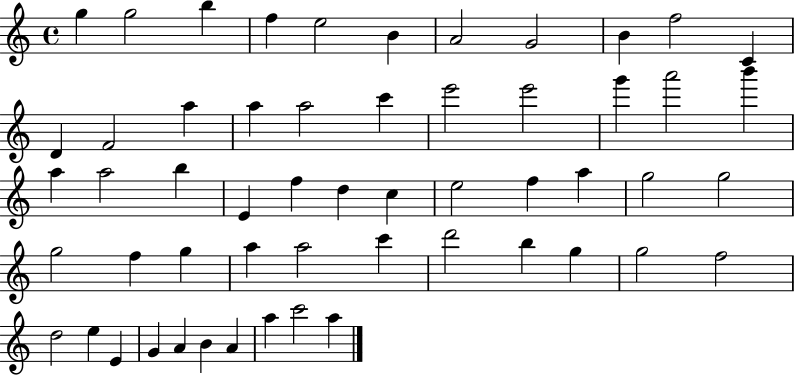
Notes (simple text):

G5/q G5/h B5/q F5/q E5/h B4/q A4/h G4/h B4/q F5/h C4/q D4/q F4/h A5/q A5/q A5/h C6/q E6/h E6/h G6/q A6/h B6/q A5/q A5/h B5/q E4/q F5/q D5/q C5/q E5/h F5/q A5/q G5/h G5/h G5/h F5/q G5/q A5/q A5/h C6/q D6/h B5/q G5/q G5/h F5/h D5/h E5/q E4/q G4/q A4/q B4/q A4/q A5/q C6/h A5/q